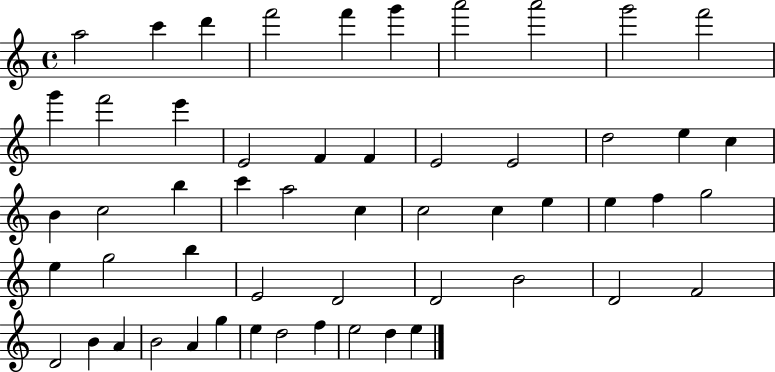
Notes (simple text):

A5/h C6/q D6/q F6/h F6/q G6/q A6/h A6/h G6/h F6/h G6/q F6/h E6/q E4/h F4/q F4/q E4/h E4/h D5/h E5/q C5/q B4/q C5/h B5/q C6/q A5/h C5/q C5/h C5/q E5/q E5/q F5/q G5/h E5/q G5/h B5/q E4/h D4/h D4/h B4/h D4/h F4/h D4/h B4/q A4/q B4/h A4/q G5/q E5/q D5/h F5/q E5/h D5/q E5/q